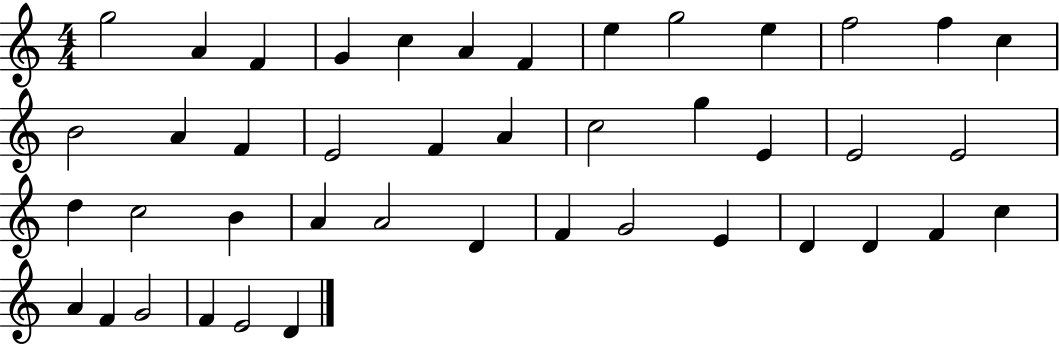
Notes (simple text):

G5/h A4/q F4/q G4/q C5/q A4/q F4/q E5/q G5/h E5/q F5/h F5/q C5/q B4/h A4/q F4/q E4/h F4/q A4/q C5/h G5/q E4/q E4/h E4/h D5/q C5/h B4/q A4/q A4/h D4/q F4/q G4/h E4/q D4/q D4/q F4/q C5/q A4/q F4/q G4/h F4/q E4/h D4/q